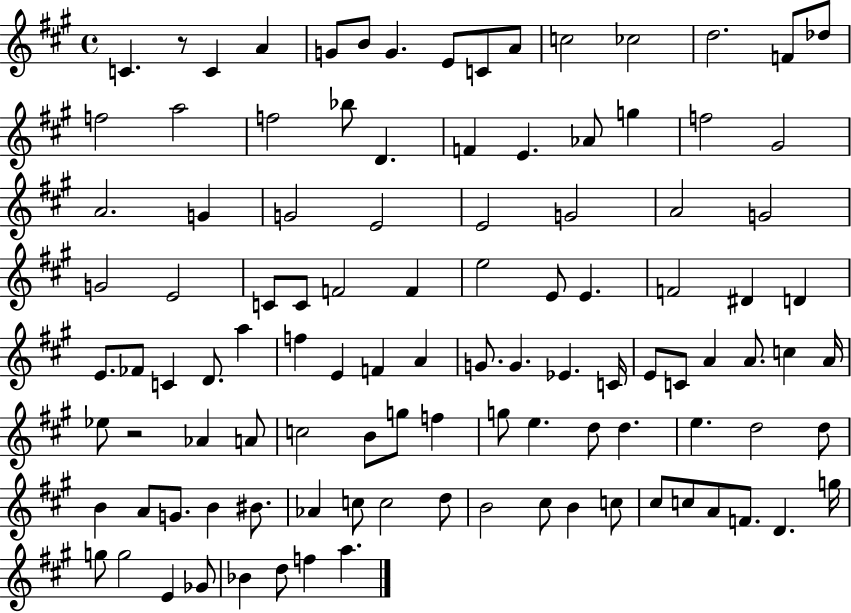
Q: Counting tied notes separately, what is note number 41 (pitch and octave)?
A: E4